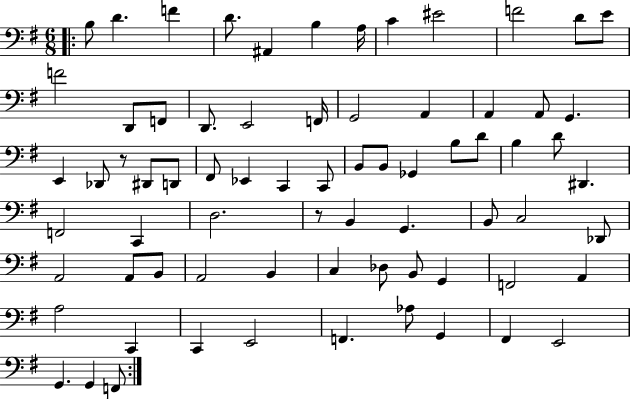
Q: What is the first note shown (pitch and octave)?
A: B3